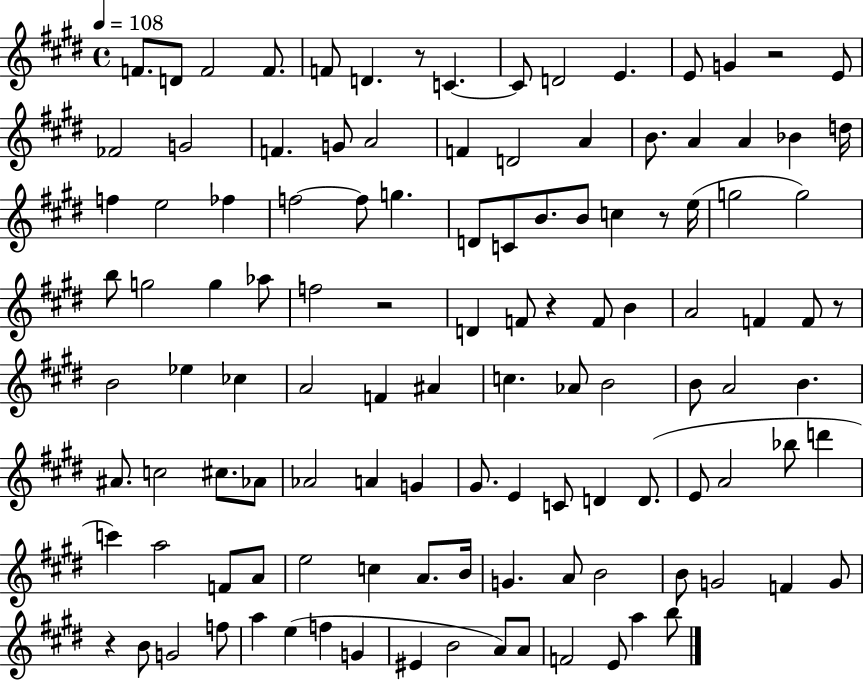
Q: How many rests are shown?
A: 7